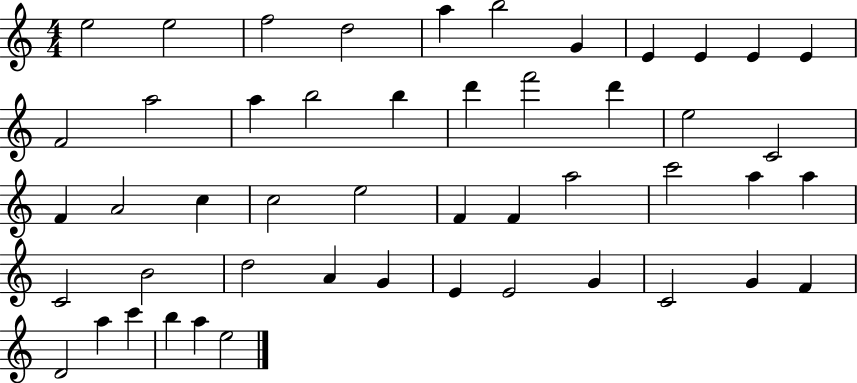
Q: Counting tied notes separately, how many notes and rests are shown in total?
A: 49